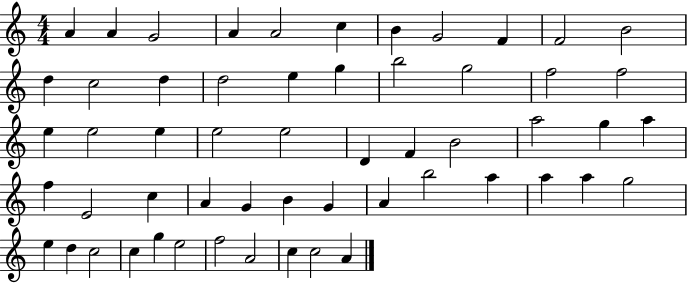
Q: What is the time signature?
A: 4/4